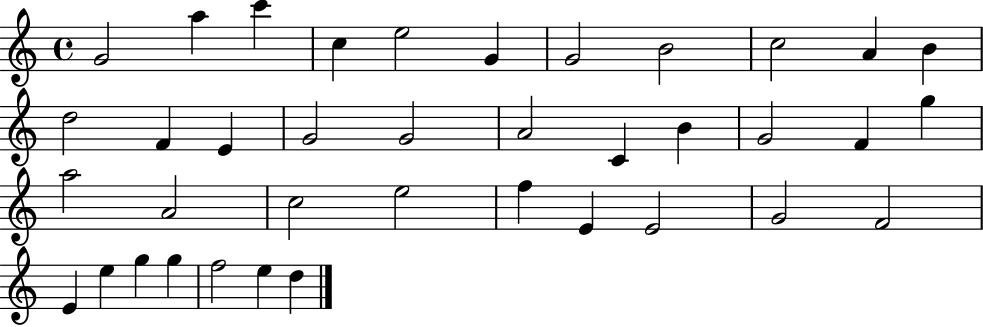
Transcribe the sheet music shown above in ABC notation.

X:1
T:
M:C
L:1/8
K:C
G4 a2 c'2 | c2 e4 G2 | G4 B4 | c4 A2 B2 |
d4 F2 E2 | G4 G4 | A4 C2 B2 | G4 F2 g2 |
a4 A4 | c4 e4 | f2 E2 E4 | G4 F4 |
E2 e2 g2 g2 | f4 e2 d2 |]